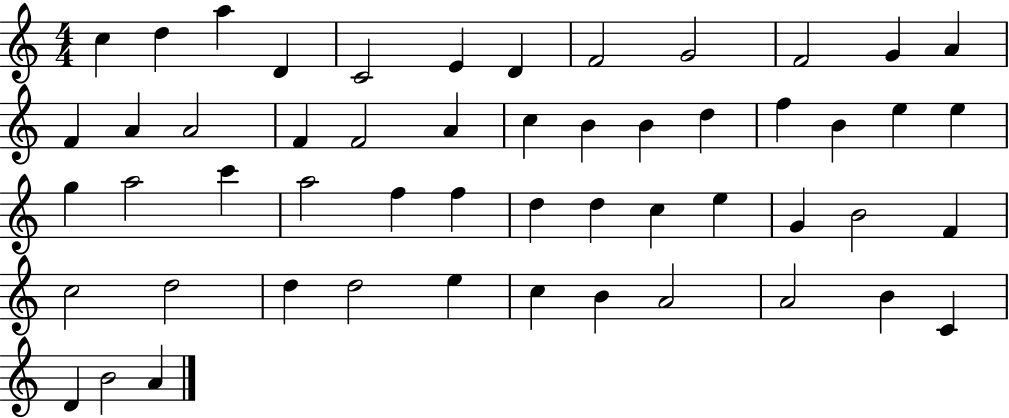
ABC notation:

X:1
T:
M:4/4
L:1/8
K:C
c2 d2 a2 D2 | C4 E2 D2 | F4 G4 | F4 G2 A2 |
F2 A2 A4 | F2 F4 A2 | c2 B2 B2 d2 | f2 B2 e2 e2 |
g2 a4 c'2 | a4 f2 f2 | d2 d2 c2 e2 | G2 B4 F2 |
c4 d4 | d2 d4 e2 | c2 B2 A4 | A4 B2 C2 |
D2 B4 A2 |]